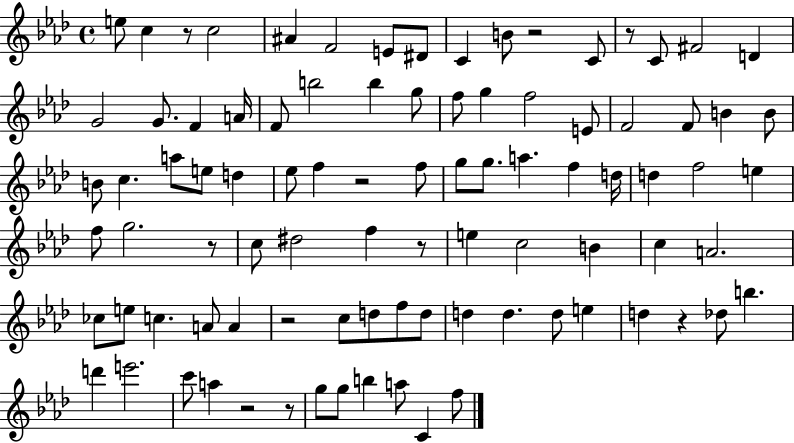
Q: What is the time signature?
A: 4/4